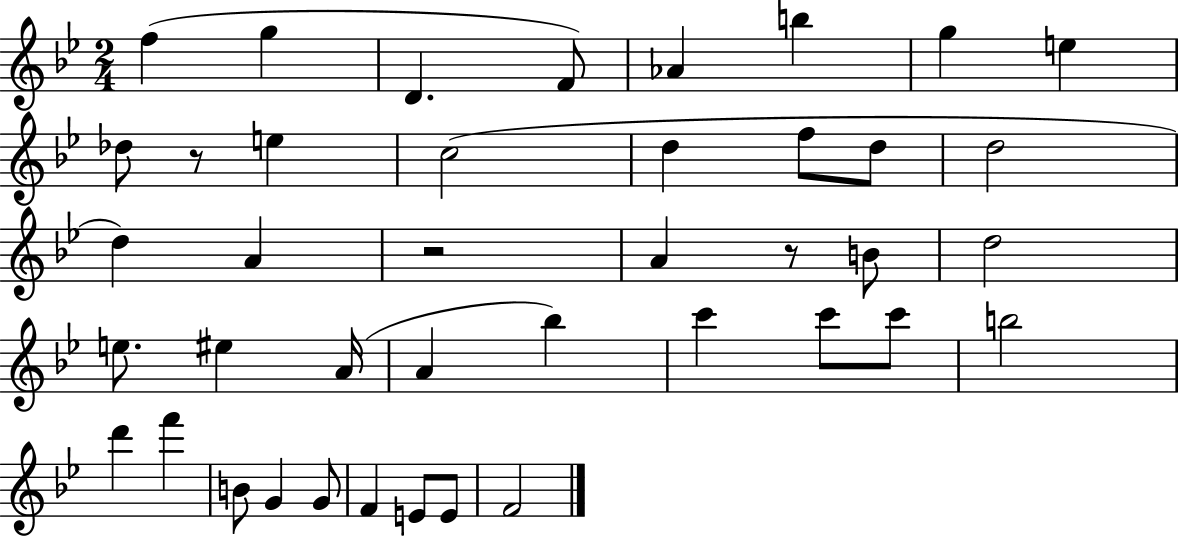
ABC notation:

X:1
T:
M:2/4
L:1/8
K:Bb
(f2 g2 | D3 F) | _A2 =b2 | g2 =e2 |
_d z =e2 | (c4 | d2 f d | d4 |
d2) A2 | z4 | A2 z =B | d4 |
=e3/2 ^e2 (A/2 | A2 b2) | c'2 c' c' | =b4 |
d'2 f'2 | =B G2 G | F2 =E =E | F4 |]